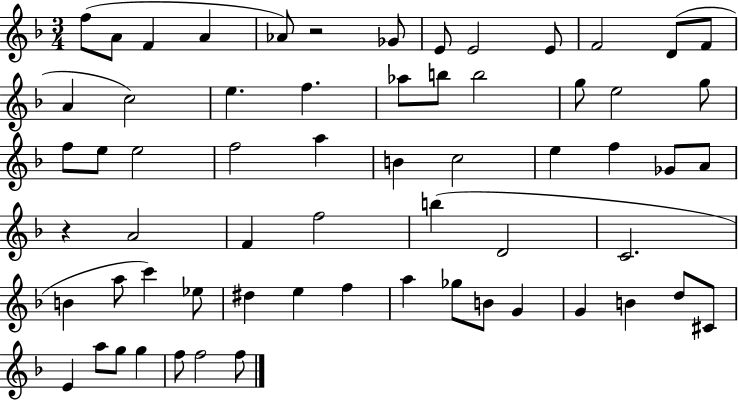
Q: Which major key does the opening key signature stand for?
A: F major